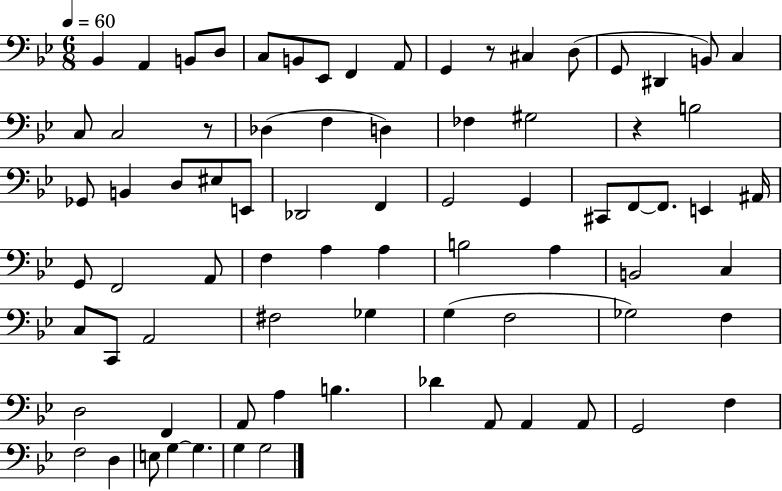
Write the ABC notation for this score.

X:1
T:
M:6/8
L:1/8
Q:1/4=60
K:Bb clef=bass
B,,2 A,,2 =B,, D, | C, =B,, E,, F,,2 A,, | G,,2 z ^C,2 (D, | G,, ^D,,2 =B,,) C,2 |
C, C,4 z | (_D,2 F,2 =D,2) | _F,2 ^G,4 | z2 =B,4 |
_G,, =B,,2 D, ^E, =E,, | _D,,4 F,,2 | G,,4 G,,2 | ^C,, F,,- F,,3/2 =E,,2 ^A,,/2 |
G,, F,,4 A,, | F,2 A,2 A,2 | =B,4 A,2 | =B,,4 C,2 |
C, C,, A,,4 | ^F,4 _G,2 | (G,2 F,4 | _G,4) F,2 |
D,4 F,,2 | A,, A,2 =B,3 | _D2 A,, A,,2 A,, | G,,4 F,2 |
F,4 D,2 | =E, G,2- G,3 | G,2 G,4 |]